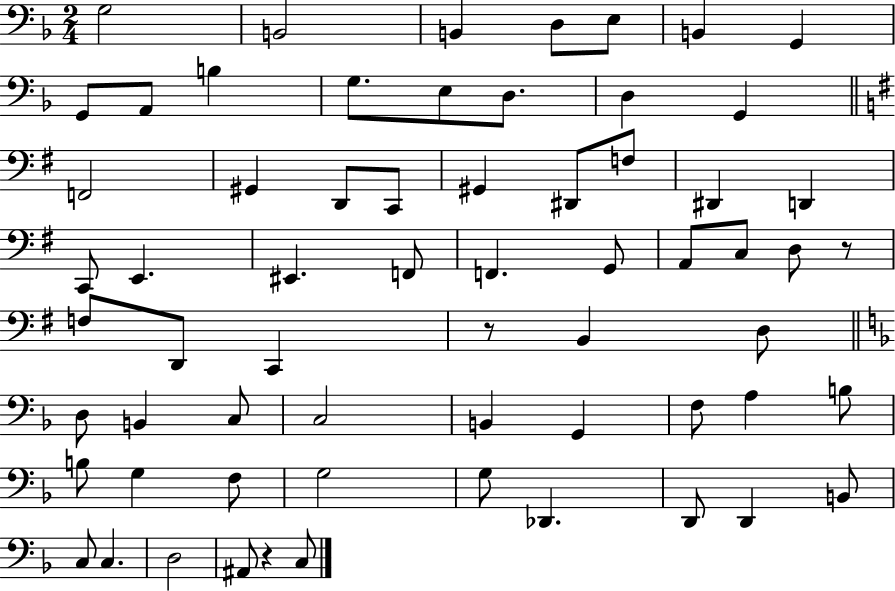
{
  \clef bass
  \numericTimeSignature
  \time 2/4
  \key f \major
  g2 | b,2 | b,4 d8 e8 | b,4 g,4 | \break g,8 a,8 b4 | g8. e8 d8. | d4 g,4 | \bar "||" \break \key e \minor f,2 | gis,4 d,8 c,8 | gis,4 dis,8 f8 | dis,4 d,4 | \break c,8 e,4. | eis,4. f,8 | f,4. g,8 | a,8 c8 d8 r8 | \break f8 d,8 c,4 | r8 b,4 d8 | \bar "||" \break \key f \major d8 b,4 c8 | c2 | b,4 g,4 | f8 a4 b8 | \break b8 g4 f8 | g2 | g8 des,4. | d,8 d,4 b,8 | \break c8 c4. | d2 | ais,8 r4 c8 | \bar "|."
}